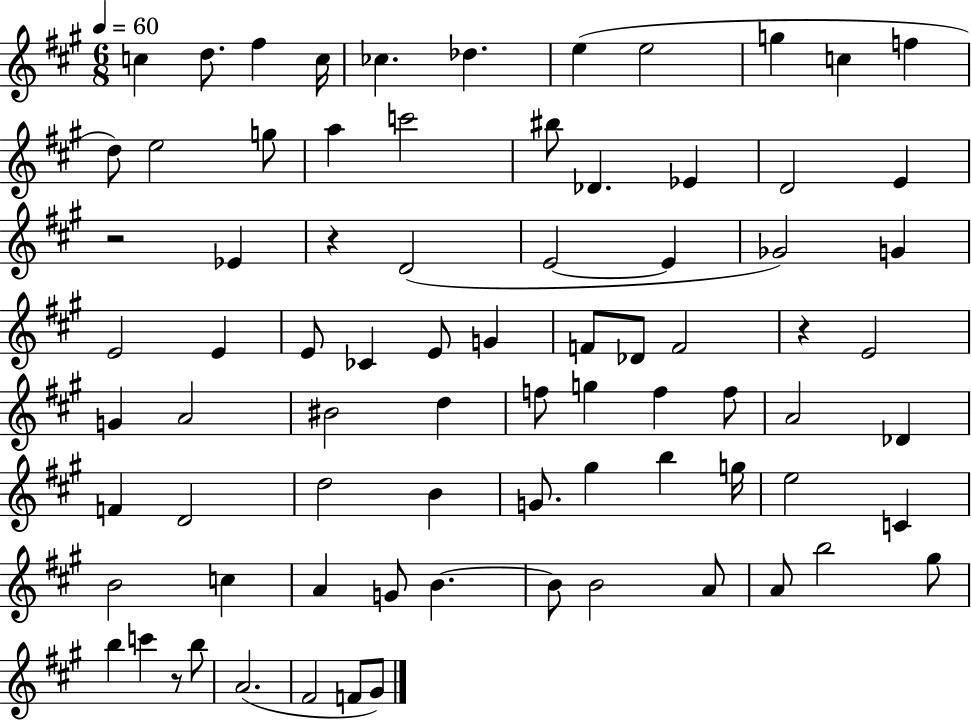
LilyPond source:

{
  \clef treble
  \numericTimeSignature
  \time 6/8
  \key a \major
  \tempo 4 = 60
  c''4 d''8. fis''4 c''16 | ces''4. des''4. | e''4( e''2 | g''4 c''4 f''4 | \break d''8) e''2 g''8 | a''4 c'''2 | bis''8 des'4. ees'4 | d'2 e'4 | \break r2 ees'4 | r4 d'2( | e'2~ e'4 | ges'2) g'4 | \break e'2 e'4 | e'8 ces'4 e'8 g'4 | f'8 des'8 f'2 | r4 e'2 | \break g'4 a'2 | bis'2 d''4 | f''8 g''4 f''4 f''8 | a'2 des'4 | \break f'4 d'2 | d''2 b'4 | g'8. gis''4 b''4 g''16 | e''2 c'4 | \break b'2 c''4 | a'4 g'8 b'4.~ | b'8 b'2 a'8 | a'8 b''2 gis''8 | \break b''4 c'''4 r8 b''8 | a'2.( | fis'2 f'8 gis'8) | \bar "|."
}